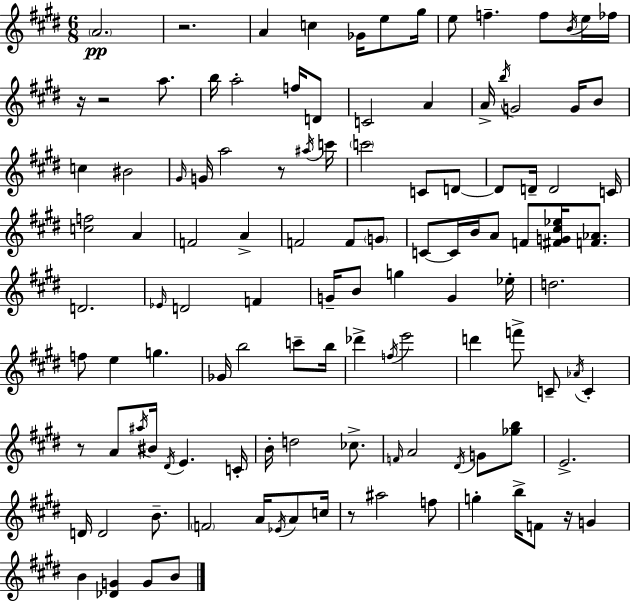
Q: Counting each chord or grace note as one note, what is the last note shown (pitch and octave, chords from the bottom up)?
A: B4